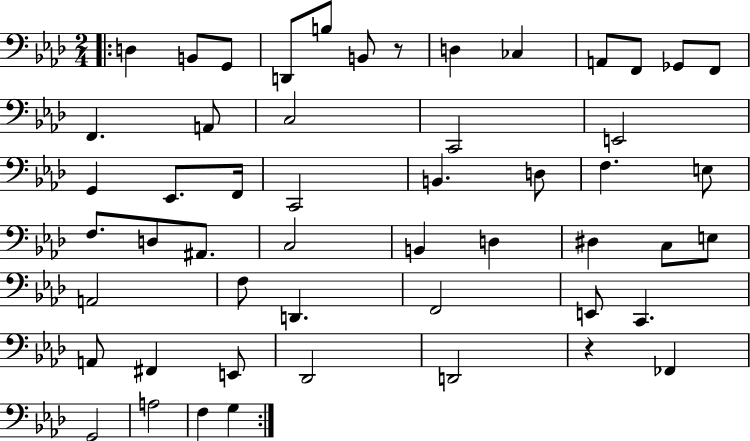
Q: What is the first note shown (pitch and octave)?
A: D3